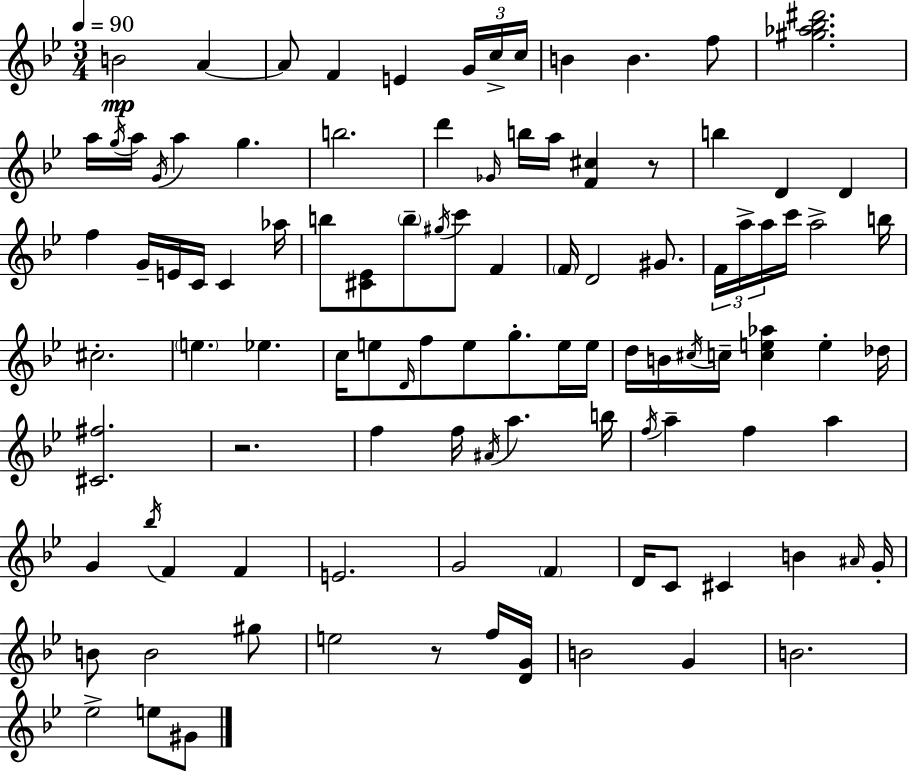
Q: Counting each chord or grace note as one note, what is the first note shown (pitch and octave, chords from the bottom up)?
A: B4